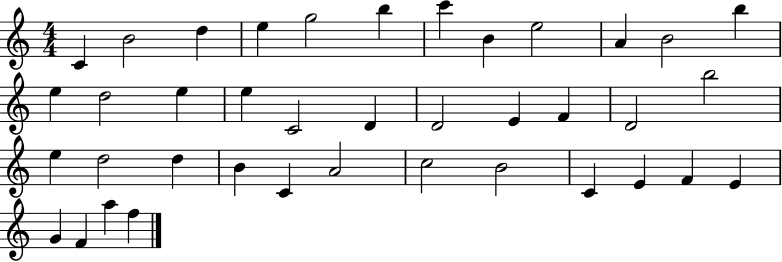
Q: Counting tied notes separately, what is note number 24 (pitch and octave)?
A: E5